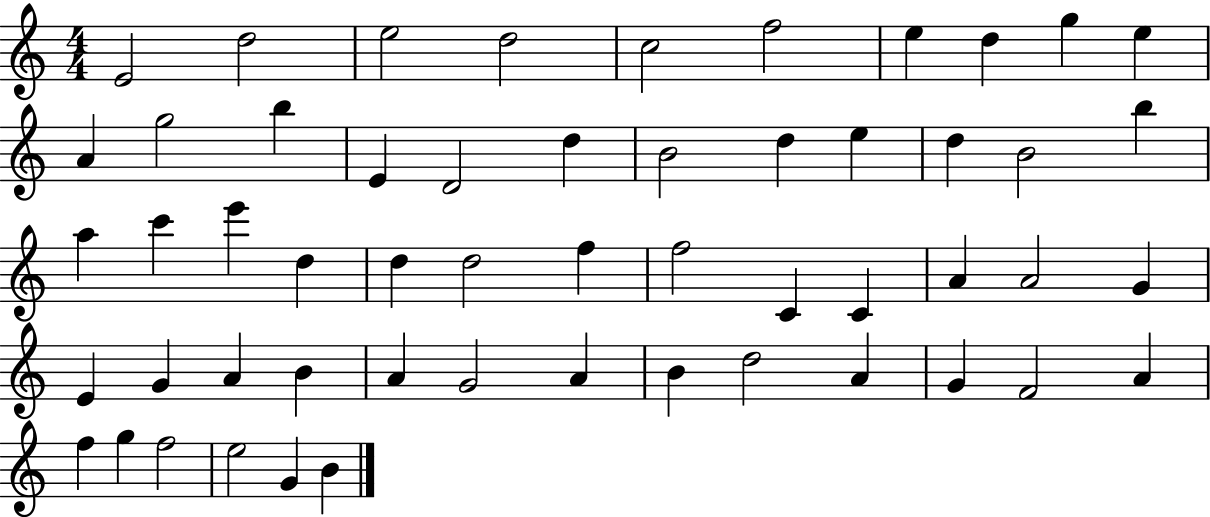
E4/h D5/h E5/h D5/h C5/h F5/h E5/q D5/q G5/q E5/q A4/q G5/h B5/q E4/q D4/h D5/q B4/h D5/q E5/q D5/q B4/h B5/q A5/q C6/q E6/q D5/q D5/q D5/h F5/q F5/h C4/q C4/q A4/q A4/h G4/q E4/q G4/q A4/q B4/q A4/q G4/h A4/q B4/q D5/h A4/q G4/q F4/h A4/q F5/q G5/q F5/h E5/h G4/q B4/q